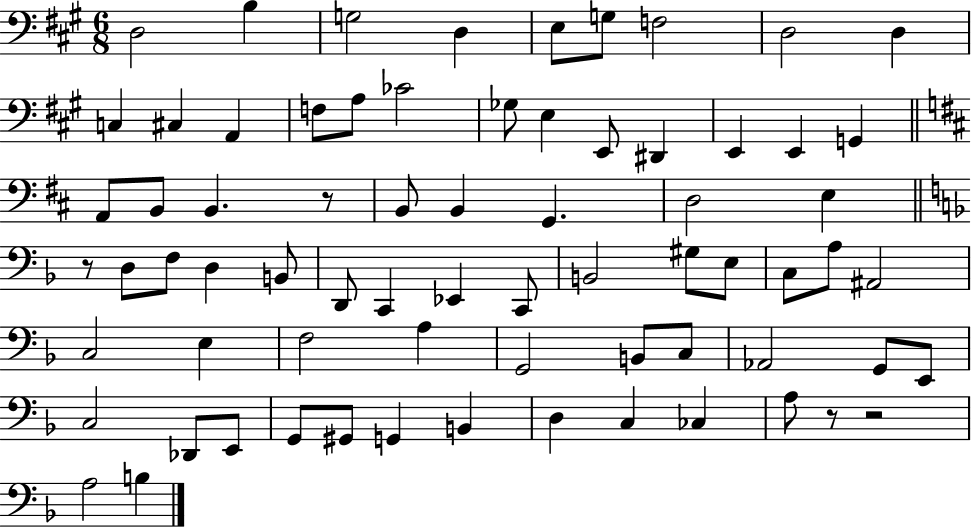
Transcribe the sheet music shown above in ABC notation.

X:1
T:
M:6/8
L:1/8
K:A clef=bass
D,4 B,2 | =G,4 D,2 | E, =G, =F,4 | D,4 D,2 |
=C,2 ^C,2 A,,2 | =F, A, _C4 | _G, E,2 E,, ^D,,2 | E,,2 E,,2 =G,,2 ||
K:D clef=bass
A,, B,, B,,3 z | B,, B,,2 G,,3 | D,4 E,2 ||
K:F clef=bass
z D, F, D,2 =B,, | D,, C,,2 _E,,2 C,, | =B,,4 ^G, E, | C, A, ^A,,4 |
C,4 E,2 | F,4 A,2 | G,,4 =B,, C, | _A,,4 G,, E,, |
C,4 _D,, E,, | G,, ^G,, =G,,2 =B,,2 | D,2 C,2 _C,2 | A, z z4 |
A,4 =B,2 |]